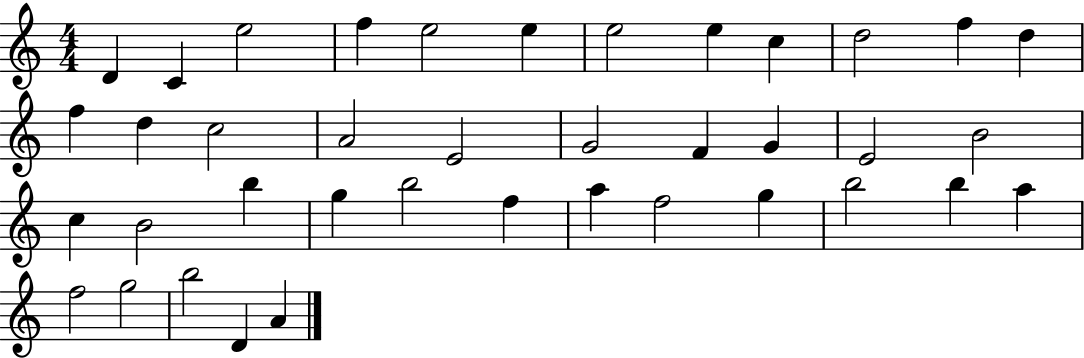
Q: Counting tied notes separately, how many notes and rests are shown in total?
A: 39